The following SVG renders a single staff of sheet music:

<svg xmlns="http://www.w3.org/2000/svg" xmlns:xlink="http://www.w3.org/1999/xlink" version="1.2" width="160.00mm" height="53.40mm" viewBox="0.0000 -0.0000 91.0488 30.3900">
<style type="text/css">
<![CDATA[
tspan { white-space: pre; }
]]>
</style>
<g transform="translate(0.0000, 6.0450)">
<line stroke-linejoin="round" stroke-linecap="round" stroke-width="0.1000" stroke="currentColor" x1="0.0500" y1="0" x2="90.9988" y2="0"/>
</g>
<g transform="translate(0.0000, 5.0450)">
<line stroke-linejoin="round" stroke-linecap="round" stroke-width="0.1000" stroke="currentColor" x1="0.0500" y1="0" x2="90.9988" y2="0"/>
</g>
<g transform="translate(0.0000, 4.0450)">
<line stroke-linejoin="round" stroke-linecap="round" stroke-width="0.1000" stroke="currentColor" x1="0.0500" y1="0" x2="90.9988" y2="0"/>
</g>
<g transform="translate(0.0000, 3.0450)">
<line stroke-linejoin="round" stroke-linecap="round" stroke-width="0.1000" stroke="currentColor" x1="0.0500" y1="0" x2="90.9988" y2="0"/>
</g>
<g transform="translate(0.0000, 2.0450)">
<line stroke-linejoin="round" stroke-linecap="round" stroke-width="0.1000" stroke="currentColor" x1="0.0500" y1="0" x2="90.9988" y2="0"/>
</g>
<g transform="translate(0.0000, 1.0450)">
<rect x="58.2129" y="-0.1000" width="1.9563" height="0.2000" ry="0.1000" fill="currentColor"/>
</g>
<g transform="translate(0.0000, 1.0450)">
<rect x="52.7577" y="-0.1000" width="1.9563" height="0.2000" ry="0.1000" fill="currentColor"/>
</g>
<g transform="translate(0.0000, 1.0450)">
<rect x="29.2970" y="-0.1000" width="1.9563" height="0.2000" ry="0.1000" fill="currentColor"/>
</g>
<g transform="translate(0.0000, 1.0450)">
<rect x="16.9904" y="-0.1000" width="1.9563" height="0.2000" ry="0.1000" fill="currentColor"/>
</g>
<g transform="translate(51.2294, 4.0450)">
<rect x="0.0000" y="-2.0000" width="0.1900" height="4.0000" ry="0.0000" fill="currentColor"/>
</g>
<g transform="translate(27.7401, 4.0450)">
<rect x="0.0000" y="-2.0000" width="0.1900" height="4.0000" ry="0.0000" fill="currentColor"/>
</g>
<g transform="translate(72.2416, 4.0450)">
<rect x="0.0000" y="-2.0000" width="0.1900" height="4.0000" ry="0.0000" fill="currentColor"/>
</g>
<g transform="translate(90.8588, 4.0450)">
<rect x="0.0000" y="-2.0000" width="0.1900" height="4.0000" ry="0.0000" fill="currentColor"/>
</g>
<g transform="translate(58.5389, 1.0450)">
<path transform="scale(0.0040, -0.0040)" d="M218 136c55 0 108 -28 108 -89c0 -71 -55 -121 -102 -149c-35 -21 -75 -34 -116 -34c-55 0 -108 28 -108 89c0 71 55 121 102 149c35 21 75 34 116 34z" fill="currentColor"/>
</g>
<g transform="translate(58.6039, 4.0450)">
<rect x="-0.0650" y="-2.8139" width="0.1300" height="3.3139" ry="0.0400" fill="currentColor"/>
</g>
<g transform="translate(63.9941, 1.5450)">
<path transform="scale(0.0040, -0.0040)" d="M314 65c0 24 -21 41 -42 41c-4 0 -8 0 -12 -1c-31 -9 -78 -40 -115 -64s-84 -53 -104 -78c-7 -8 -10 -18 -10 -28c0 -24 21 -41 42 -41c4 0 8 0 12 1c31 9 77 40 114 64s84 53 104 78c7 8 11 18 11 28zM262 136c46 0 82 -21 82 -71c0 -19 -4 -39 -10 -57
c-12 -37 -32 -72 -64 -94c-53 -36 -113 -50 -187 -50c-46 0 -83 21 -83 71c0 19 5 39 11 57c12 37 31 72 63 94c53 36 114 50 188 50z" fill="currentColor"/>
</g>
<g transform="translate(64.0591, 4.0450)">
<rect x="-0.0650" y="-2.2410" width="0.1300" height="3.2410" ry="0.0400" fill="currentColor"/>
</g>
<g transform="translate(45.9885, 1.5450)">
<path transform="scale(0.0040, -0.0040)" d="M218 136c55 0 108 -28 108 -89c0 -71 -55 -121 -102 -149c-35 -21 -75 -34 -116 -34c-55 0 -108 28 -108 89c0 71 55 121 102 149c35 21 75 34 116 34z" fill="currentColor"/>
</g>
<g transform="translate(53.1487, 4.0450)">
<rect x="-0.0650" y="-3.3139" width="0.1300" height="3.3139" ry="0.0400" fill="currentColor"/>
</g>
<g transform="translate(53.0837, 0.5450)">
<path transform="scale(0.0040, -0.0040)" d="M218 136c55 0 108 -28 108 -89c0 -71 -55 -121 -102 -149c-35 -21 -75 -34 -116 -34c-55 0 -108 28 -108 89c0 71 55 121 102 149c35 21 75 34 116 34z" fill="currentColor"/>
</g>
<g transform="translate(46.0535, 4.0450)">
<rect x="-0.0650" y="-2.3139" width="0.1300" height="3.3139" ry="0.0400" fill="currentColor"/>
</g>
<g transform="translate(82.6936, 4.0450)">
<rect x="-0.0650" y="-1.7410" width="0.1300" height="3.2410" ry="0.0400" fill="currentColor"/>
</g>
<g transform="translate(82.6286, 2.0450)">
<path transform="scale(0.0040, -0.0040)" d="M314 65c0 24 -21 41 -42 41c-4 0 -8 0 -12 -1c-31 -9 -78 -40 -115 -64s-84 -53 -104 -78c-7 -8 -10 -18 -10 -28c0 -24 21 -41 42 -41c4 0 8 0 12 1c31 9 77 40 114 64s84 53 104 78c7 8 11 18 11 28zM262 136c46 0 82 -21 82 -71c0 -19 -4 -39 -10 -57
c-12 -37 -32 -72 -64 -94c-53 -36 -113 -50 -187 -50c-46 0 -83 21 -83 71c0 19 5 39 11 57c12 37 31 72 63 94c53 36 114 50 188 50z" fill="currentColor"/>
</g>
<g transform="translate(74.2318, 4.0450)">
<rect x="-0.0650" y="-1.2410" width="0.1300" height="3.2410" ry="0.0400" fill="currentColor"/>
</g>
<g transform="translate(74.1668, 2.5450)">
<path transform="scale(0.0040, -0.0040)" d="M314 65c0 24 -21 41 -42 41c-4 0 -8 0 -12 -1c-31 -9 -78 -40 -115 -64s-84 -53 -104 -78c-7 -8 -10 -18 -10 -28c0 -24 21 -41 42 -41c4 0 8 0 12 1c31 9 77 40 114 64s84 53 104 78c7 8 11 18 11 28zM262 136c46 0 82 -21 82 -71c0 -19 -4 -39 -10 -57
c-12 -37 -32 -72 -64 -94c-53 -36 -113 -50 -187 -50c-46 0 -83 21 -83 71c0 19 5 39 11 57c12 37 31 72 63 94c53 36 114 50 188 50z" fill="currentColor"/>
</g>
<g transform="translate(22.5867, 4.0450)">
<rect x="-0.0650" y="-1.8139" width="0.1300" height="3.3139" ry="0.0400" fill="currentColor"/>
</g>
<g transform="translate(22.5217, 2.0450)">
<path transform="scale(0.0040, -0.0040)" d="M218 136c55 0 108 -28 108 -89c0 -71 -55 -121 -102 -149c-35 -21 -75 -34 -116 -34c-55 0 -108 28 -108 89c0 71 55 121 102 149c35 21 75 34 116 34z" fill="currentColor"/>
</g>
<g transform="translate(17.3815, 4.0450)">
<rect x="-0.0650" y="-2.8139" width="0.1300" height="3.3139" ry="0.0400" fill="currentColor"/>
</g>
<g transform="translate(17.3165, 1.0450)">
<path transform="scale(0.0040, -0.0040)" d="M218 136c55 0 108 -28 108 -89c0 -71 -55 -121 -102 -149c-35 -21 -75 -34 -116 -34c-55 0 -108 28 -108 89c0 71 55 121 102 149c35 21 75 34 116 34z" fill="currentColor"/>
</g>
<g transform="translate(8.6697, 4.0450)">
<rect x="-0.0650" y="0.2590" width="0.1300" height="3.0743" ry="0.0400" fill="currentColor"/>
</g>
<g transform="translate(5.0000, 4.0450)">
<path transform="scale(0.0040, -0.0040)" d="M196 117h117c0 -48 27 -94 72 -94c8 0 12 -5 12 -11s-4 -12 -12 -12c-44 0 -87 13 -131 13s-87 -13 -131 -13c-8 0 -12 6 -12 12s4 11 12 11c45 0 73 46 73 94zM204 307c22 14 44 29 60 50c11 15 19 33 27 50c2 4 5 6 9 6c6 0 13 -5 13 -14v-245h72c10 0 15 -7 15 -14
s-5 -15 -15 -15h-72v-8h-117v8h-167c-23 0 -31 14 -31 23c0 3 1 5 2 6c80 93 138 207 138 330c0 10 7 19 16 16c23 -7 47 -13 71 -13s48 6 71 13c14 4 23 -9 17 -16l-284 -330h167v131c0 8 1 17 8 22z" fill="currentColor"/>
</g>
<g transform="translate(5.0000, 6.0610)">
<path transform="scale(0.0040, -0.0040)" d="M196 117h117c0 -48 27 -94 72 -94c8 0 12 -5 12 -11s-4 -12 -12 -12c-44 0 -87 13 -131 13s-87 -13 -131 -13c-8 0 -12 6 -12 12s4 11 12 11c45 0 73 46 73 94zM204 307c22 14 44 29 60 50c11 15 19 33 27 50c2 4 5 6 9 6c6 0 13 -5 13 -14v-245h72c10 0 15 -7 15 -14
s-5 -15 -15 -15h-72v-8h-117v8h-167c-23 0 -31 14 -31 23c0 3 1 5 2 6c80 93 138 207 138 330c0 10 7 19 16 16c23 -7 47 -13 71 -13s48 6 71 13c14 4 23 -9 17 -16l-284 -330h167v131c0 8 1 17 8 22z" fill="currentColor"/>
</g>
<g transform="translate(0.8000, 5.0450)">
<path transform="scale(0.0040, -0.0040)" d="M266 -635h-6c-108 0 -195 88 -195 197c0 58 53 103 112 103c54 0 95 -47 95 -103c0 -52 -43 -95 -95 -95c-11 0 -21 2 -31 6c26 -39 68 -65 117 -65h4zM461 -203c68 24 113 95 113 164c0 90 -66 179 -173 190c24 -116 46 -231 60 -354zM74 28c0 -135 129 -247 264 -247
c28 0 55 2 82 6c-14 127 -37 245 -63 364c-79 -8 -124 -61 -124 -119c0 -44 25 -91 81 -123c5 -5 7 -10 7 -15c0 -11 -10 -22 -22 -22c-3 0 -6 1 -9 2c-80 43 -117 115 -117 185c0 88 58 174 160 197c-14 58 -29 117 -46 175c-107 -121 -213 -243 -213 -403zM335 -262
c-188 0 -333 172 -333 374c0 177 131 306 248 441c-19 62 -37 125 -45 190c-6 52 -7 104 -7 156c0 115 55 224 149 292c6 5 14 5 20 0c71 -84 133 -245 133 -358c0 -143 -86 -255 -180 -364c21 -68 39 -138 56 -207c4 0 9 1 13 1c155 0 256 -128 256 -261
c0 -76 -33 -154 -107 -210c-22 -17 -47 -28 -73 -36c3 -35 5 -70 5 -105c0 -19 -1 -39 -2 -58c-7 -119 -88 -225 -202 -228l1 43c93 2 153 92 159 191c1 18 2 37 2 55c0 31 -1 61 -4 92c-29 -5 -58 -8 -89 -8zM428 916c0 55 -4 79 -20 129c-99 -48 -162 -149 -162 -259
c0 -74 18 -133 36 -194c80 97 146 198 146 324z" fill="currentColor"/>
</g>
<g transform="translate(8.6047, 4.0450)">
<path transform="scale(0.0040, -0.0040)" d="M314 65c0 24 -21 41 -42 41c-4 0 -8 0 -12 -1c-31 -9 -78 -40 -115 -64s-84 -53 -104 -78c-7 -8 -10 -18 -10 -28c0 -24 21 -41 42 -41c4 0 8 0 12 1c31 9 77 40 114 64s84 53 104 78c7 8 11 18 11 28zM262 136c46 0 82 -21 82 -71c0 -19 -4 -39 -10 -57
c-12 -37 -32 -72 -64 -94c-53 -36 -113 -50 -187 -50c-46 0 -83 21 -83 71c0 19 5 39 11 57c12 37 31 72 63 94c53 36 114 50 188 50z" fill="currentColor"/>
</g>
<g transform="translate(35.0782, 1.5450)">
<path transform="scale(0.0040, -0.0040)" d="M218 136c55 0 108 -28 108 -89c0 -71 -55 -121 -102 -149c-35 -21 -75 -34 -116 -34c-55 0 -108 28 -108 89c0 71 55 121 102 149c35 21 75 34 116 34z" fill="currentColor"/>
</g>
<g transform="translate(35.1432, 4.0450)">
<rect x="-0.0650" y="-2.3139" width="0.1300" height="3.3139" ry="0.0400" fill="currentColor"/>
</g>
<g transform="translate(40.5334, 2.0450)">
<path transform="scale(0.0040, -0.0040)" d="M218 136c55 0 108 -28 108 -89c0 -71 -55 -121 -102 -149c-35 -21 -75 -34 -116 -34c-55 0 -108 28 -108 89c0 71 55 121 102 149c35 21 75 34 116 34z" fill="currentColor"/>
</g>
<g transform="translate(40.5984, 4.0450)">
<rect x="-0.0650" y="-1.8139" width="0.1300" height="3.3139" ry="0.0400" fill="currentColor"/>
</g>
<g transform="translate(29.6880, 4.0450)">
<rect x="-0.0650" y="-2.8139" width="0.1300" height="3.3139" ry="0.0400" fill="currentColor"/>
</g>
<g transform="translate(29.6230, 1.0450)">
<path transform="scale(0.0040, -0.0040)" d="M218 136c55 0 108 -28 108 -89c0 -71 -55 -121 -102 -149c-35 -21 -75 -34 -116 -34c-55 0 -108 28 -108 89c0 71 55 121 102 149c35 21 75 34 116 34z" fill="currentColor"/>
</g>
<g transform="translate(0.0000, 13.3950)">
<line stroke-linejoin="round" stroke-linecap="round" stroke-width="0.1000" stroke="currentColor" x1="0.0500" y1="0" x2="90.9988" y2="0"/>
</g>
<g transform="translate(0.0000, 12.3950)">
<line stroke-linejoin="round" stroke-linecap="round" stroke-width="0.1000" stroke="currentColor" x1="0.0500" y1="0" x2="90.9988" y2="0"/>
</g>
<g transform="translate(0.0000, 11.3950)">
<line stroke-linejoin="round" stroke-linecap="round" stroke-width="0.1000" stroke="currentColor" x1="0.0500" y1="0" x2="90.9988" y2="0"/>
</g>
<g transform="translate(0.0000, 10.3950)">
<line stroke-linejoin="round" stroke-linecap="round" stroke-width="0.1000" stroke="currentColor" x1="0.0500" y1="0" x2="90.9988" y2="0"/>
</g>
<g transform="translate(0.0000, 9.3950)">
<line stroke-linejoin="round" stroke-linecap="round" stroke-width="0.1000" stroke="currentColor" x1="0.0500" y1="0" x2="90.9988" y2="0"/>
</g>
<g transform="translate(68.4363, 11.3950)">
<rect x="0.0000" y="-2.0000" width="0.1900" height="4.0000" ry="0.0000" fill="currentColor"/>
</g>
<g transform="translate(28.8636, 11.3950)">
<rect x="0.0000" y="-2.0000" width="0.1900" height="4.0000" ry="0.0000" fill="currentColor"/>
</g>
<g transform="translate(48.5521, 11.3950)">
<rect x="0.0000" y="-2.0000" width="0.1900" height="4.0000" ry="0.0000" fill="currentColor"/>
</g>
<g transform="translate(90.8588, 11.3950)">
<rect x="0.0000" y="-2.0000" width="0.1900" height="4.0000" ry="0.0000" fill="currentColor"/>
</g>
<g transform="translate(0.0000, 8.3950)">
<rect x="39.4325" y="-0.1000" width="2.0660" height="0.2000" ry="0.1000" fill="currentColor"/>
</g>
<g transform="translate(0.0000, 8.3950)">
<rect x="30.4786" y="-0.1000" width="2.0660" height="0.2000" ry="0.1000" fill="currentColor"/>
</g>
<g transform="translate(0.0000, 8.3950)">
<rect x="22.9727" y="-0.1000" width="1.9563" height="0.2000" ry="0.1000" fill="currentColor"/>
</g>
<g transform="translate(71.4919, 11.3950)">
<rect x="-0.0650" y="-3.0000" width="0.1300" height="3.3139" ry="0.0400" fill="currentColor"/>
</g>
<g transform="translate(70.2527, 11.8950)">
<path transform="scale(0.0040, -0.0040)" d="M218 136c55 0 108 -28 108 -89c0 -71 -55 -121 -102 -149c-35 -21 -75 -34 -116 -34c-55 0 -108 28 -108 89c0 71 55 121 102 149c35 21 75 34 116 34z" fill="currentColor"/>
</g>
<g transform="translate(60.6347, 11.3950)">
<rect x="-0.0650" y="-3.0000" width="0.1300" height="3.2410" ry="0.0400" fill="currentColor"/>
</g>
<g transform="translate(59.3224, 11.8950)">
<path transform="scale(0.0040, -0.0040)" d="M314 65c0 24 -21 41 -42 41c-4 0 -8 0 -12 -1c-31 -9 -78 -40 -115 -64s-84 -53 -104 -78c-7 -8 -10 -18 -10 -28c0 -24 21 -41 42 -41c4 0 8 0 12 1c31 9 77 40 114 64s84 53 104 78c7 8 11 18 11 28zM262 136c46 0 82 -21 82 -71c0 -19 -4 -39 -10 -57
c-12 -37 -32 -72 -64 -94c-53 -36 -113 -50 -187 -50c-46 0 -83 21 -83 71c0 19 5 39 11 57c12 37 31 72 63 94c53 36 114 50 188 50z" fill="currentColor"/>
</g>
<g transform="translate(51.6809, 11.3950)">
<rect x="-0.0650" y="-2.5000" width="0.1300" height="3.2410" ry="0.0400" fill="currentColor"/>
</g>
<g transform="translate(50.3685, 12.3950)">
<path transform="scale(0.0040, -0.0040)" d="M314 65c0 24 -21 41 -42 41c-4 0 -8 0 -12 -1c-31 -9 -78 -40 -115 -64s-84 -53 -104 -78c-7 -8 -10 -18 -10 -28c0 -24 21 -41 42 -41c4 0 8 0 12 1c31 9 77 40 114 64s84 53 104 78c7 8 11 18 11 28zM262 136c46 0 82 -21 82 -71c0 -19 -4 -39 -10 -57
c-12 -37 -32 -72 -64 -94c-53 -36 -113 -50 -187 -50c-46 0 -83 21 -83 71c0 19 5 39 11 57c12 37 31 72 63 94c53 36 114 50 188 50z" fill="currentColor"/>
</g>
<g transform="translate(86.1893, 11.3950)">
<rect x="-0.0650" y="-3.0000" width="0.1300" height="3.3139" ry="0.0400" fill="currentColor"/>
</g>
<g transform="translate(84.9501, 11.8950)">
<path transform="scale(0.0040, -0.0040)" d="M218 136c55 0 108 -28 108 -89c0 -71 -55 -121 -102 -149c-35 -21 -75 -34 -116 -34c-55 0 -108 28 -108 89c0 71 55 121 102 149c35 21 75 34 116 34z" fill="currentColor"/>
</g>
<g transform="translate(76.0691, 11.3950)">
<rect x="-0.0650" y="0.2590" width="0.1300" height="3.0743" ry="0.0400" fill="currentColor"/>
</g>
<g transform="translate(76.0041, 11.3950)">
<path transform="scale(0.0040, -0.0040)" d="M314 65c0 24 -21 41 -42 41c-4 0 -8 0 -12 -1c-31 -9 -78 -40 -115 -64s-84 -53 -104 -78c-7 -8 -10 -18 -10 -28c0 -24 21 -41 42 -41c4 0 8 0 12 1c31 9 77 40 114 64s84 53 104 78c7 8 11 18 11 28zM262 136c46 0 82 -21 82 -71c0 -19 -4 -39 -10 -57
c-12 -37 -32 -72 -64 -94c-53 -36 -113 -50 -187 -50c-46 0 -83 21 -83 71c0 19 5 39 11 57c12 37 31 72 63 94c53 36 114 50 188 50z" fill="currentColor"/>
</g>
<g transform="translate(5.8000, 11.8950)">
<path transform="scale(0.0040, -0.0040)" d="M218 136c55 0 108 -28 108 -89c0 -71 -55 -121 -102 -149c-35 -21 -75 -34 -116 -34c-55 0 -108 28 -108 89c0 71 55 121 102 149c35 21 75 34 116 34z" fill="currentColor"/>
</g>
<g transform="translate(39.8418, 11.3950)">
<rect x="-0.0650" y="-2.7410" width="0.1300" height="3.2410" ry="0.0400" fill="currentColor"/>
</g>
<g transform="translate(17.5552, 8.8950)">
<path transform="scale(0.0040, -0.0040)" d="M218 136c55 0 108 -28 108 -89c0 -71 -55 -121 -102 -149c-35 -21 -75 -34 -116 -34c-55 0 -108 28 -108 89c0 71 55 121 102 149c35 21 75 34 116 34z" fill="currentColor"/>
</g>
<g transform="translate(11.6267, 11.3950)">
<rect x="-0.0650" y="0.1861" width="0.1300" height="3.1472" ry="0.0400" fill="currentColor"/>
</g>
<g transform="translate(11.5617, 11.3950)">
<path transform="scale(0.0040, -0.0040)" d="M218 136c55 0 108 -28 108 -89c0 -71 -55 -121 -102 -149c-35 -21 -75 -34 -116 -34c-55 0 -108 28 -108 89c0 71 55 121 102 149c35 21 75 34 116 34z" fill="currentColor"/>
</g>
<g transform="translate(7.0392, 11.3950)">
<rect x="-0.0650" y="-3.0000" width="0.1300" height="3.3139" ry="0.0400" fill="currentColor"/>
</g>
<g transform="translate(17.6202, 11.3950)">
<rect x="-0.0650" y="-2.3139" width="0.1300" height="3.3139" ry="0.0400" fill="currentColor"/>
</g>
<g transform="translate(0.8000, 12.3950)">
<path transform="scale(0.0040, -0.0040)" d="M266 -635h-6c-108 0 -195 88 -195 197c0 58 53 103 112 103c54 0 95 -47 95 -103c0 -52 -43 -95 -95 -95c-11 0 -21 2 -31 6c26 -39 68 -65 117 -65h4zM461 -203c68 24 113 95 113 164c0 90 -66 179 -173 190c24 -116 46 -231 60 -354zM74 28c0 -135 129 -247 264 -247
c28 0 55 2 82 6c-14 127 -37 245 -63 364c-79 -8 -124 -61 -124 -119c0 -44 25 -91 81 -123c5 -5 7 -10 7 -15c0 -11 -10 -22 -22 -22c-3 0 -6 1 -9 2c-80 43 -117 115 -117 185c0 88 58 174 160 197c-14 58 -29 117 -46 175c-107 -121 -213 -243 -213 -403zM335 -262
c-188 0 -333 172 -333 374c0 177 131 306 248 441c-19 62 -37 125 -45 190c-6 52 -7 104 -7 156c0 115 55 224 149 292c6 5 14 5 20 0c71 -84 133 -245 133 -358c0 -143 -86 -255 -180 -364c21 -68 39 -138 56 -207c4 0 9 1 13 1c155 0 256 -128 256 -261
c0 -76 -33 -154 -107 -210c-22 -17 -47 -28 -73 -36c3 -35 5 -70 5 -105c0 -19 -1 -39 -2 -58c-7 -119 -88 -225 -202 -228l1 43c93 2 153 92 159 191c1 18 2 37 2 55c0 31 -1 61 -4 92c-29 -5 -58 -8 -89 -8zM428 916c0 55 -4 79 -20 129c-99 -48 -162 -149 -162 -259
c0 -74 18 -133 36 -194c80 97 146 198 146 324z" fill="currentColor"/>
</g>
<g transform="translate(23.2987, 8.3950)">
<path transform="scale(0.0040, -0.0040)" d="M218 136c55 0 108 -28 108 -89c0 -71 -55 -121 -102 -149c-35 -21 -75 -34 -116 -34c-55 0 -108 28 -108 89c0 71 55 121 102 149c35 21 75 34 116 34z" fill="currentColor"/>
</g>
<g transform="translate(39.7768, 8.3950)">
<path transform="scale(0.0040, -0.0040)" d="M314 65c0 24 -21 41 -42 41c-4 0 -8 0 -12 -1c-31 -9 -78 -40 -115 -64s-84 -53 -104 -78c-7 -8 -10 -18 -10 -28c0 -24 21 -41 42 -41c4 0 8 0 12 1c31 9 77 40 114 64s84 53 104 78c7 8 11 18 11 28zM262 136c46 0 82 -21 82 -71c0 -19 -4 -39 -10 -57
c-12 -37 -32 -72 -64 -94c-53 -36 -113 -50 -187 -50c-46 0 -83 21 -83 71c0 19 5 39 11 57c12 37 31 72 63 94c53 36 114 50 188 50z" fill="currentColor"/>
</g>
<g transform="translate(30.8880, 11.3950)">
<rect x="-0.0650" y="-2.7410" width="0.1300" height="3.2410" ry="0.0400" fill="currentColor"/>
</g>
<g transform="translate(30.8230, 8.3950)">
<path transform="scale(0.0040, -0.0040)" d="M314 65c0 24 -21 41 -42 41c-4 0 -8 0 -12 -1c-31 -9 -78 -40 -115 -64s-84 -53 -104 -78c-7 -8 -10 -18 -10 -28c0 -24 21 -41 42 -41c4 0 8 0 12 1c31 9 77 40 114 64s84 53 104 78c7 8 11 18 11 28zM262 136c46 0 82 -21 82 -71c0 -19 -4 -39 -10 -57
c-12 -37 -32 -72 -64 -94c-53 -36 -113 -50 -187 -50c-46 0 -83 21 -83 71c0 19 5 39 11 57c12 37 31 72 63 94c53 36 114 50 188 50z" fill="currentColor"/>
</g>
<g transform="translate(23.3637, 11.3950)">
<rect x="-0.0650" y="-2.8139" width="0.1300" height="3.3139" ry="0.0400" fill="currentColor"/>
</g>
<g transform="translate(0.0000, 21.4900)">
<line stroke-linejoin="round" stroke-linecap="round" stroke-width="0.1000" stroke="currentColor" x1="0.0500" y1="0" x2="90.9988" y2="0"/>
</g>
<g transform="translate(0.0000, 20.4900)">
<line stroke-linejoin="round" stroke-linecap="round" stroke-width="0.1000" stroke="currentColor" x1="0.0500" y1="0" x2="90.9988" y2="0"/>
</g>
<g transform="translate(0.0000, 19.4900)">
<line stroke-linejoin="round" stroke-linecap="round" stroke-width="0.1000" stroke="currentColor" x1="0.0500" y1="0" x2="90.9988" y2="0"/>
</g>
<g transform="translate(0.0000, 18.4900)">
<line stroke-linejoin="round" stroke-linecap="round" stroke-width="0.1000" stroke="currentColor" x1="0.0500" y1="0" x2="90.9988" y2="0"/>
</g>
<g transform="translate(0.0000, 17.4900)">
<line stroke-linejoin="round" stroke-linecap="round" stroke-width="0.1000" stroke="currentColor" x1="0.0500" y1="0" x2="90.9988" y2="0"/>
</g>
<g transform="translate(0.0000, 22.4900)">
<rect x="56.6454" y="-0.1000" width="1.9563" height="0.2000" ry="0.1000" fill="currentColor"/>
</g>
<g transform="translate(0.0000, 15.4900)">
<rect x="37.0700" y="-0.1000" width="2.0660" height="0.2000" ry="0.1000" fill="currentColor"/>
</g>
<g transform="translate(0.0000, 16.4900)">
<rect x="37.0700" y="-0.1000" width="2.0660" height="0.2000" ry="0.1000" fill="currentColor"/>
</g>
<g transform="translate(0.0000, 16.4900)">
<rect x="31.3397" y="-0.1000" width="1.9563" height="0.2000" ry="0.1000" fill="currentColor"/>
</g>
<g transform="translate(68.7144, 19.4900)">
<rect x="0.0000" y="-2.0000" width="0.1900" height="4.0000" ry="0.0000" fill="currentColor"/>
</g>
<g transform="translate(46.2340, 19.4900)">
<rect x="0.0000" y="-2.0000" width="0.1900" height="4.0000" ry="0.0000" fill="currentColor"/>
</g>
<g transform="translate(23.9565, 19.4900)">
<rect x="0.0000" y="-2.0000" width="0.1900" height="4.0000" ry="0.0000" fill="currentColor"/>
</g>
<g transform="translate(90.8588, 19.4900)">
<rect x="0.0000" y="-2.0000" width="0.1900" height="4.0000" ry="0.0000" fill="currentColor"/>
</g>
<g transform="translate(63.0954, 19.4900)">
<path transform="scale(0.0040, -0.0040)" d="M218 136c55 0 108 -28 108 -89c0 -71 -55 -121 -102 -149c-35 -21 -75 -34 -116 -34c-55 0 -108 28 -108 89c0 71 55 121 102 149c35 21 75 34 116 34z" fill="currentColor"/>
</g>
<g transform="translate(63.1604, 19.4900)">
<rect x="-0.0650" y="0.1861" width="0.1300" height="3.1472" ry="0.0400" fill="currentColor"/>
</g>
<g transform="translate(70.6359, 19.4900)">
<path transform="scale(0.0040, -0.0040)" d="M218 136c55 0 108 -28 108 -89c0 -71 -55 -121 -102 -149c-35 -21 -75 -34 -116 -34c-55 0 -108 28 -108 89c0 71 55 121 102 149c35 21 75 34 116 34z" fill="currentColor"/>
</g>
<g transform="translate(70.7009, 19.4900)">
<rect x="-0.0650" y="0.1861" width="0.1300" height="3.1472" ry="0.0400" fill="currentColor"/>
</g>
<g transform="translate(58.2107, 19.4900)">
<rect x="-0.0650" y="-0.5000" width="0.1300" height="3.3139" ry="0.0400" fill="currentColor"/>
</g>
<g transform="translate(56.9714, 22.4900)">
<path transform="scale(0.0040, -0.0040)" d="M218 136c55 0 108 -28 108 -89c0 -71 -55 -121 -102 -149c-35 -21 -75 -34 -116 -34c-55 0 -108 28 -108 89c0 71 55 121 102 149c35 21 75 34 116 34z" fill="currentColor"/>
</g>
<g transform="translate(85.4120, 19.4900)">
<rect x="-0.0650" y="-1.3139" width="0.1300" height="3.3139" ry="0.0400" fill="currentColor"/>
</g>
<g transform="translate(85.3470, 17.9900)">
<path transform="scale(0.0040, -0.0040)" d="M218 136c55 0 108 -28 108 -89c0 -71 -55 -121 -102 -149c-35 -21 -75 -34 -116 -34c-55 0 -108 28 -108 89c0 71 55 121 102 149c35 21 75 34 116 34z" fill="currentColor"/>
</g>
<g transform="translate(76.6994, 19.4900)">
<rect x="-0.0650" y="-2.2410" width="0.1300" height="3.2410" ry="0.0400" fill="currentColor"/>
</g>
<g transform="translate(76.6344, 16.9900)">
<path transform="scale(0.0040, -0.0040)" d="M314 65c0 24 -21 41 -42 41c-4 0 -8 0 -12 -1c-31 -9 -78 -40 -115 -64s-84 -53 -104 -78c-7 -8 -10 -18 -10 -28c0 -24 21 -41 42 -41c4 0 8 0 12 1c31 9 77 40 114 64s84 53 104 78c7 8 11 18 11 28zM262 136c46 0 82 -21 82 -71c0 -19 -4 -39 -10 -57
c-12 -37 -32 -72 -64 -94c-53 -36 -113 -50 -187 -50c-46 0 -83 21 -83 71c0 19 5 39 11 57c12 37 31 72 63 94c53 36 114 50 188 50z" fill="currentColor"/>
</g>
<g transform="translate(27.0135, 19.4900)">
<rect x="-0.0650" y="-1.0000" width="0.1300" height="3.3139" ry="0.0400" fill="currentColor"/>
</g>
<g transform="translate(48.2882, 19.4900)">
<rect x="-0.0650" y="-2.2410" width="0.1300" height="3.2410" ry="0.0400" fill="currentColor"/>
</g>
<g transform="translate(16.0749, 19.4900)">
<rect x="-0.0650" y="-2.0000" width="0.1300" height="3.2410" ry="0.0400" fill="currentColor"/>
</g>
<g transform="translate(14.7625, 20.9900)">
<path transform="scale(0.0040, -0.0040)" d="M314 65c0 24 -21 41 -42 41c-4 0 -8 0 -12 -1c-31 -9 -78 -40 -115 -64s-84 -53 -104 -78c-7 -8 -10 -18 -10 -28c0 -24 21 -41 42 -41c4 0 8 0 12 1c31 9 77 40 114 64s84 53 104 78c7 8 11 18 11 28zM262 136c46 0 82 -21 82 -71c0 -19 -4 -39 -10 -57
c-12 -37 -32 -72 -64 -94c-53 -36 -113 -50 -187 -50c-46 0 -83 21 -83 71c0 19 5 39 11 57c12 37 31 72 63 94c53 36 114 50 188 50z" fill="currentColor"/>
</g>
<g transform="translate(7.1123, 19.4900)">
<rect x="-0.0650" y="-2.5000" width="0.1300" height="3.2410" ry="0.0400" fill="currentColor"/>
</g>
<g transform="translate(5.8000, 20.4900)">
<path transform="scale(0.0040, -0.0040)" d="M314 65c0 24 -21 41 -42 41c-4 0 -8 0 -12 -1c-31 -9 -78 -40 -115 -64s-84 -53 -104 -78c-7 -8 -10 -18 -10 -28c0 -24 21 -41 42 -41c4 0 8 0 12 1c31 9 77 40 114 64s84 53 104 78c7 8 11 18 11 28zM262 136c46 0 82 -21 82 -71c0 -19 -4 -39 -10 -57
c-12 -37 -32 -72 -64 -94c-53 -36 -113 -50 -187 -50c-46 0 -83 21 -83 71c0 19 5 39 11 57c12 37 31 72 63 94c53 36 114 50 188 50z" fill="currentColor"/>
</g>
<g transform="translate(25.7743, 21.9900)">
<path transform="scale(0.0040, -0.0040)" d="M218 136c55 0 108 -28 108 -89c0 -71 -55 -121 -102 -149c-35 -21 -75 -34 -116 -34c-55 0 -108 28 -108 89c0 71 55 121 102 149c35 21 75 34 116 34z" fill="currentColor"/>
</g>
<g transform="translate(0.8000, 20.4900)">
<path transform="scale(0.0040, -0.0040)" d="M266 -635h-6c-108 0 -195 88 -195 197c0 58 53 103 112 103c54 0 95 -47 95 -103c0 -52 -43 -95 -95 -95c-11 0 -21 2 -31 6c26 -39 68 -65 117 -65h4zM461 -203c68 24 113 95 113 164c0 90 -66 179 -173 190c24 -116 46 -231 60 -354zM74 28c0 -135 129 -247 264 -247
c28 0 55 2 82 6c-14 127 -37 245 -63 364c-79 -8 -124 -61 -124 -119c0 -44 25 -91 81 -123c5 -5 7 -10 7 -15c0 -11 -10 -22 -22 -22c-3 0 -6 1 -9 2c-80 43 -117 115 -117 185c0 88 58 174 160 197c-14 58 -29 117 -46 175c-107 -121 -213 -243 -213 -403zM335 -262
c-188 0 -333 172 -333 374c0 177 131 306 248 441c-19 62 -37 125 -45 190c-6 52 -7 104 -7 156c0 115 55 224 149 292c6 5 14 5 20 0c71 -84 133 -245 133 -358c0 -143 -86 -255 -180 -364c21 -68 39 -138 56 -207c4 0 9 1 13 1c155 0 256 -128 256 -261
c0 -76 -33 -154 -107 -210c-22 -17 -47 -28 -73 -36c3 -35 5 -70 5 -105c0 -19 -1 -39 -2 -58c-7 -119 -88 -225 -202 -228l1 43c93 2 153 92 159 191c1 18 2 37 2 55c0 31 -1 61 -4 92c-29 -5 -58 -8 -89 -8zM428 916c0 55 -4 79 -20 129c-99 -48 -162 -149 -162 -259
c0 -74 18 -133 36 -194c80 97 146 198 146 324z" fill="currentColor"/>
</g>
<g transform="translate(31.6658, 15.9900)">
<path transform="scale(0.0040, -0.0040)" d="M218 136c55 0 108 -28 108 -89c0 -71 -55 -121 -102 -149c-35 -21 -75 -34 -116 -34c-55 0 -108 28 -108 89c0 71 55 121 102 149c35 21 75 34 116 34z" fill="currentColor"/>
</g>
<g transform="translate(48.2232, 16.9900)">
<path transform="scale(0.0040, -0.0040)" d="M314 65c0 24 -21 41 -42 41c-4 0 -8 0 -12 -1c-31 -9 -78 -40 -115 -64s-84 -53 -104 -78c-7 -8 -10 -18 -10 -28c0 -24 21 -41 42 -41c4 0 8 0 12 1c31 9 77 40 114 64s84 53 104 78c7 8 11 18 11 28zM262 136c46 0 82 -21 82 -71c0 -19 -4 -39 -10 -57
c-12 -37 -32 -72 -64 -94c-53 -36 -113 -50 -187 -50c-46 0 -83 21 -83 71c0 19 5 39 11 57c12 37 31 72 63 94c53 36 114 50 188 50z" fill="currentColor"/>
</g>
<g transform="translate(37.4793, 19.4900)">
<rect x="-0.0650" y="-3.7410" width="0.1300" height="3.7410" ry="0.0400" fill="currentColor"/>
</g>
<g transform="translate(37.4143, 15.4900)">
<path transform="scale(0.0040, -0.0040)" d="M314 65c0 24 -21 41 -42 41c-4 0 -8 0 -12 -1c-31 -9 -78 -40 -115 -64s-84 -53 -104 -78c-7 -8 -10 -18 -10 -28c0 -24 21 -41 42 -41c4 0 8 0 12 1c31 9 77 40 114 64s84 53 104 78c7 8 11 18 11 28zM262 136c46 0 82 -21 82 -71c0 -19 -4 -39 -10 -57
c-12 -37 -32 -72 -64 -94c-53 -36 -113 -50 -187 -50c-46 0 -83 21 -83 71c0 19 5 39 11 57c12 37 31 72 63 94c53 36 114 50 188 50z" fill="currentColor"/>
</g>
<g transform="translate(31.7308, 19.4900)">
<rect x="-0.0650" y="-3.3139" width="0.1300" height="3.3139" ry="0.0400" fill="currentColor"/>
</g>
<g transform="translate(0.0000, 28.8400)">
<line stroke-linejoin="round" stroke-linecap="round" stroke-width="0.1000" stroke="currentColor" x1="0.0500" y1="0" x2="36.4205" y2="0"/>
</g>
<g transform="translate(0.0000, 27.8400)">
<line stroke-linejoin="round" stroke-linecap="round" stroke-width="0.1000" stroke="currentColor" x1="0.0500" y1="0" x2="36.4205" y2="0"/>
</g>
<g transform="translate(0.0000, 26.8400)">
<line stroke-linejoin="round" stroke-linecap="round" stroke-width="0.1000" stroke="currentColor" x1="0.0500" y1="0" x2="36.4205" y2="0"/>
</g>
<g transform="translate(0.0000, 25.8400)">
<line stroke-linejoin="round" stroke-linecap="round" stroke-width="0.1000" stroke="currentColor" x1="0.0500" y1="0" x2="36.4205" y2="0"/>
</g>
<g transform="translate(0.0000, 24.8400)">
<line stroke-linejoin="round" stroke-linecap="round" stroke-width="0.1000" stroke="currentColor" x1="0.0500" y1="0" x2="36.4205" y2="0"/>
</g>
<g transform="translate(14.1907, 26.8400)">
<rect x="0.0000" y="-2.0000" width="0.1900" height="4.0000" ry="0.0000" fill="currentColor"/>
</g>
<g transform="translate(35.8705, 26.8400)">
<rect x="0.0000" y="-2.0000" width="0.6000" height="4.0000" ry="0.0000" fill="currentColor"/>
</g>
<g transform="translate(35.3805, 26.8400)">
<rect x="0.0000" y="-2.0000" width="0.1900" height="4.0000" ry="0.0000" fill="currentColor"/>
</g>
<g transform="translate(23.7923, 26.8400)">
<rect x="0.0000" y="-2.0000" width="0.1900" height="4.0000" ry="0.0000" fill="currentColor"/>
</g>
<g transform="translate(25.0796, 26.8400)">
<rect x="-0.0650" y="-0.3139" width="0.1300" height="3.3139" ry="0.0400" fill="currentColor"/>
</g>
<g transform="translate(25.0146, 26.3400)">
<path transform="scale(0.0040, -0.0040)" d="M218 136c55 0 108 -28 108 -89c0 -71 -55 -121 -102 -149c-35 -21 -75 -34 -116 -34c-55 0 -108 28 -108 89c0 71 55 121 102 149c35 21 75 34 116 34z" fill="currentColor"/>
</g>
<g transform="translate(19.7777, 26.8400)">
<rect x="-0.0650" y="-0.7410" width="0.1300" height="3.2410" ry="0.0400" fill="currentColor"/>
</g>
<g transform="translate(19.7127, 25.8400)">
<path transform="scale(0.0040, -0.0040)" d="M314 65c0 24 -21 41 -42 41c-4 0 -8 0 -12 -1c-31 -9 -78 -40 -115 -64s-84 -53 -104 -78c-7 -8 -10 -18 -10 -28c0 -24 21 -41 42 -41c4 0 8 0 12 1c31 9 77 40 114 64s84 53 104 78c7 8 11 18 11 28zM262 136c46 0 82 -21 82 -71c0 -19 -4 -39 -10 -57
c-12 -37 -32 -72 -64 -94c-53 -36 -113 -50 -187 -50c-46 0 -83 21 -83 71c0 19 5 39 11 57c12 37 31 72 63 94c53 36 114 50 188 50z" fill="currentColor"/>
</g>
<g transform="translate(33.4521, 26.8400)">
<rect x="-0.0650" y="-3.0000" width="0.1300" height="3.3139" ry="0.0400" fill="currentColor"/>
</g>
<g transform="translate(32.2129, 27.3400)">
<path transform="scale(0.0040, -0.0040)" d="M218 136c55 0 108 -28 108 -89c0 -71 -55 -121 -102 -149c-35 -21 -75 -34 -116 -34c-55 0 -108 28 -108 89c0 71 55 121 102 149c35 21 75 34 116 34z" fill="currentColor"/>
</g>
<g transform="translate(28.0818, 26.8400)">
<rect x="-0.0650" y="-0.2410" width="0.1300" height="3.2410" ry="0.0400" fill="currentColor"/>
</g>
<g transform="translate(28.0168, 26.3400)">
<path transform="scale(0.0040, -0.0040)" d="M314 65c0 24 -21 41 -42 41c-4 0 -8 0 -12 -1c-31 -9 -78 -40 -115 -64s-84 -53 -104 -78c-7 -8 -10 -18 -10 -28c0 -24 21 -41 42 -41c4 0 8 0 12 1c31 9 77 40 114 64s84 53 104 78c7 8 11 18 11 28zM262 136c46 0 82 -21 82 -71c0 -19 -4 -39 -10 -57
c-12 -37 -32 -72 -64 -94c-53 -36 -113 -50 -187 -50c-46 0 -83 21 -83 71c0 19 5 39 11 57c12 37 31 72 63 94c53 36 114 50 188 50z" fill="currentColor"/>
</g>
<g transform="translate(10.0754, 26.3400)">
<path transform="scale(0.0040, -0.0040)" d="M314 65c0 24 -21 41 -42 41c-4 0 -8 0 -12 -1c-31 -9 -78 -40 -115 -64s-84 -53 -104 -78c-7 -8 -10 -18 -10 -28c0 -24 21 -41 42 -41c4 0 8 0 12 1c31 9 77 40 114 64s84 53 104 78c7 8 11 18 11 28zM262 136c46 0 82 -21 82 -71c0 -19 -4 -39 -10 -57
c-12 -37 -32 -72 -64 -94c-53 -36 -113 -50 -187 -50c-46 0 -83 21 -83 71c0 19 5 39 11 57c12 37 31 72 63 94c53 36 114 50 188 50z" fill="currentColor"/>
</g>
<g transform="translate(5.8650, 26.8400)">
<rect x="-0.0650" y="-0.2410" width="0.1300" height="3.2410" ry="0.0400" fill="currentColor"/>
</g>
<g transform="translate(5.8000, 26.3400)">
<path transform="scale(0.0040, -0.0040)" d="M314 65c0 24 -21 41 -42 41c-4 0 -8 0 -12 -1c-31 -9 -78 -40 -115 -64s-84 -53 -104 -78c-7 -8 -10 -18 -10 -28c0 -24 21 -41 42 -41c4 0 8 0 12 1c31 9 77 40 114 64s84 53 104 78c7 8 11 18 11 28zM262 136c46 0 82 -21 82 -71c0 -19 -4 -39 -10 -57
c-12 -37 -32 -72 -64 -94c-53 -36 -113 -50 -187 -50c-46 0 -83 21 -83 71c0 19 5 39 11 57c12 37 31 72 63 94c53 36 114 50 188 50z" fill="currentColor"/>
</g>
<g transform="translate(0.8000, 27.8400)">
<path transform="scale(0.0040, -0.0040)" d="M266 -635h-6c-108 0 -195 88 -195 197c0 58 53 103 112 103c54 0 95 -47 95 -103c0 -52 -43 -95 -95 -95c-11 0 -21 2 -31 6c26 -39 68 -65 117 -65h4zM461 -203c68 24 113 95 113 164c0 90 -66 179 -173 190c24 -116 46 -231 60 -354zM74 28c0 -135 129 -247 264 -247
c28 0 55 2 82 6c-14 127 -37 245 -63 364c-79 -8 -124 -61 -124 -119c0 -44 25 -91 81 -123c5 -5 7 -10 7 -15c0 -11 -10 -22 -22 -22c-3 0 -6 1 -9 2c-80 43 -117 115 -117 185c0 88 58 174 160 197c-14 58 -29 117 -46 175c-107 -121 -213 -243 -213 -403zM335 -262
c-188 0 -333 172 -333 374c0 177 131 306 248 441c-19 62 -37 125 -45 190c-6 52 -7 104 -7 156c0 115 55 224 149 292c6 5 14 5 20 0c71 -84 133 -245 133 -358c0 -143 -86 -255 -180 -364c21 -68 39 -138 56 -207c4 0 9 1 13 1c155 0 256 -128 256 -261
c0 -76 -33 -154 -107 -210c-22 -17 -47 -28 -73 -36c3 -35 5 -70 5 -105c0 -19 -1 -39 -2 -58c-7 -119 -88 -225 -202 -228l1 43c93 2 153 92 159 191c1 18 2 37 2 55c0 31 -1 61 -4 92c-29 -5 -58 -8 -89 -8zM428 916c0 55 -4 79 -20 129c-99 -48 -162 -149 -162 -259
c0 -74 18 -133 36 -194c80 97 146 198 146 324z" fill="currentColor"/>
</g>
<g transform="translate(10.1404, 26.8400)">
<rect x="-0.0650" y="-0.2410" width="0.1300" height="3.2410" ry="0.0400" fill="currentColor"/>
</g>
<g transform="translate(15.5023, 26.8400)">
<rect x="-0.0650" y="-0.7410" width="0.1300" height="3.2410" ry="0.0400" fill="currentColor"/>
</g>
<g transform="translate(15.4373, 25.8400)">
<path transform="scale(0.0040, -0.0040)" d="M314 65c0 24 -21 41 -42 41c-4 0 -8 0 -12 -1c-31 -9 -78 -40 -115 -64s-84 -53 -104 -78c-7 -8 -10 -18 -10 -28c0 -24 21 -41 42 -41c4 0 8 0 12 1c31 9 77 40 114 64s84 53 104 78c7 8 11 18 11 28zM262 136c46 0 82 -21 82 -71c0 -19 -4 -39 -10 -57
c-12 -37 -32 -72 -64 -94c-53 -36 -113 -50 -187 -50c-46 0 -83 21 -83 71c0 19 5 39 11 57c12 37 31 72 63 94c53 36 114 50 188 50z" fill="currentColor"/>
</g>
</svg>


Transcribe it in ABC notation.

X:1
T:
M:4/4
L:1/8
K:C
B4 a2 f2 | a2 g2 f2 g2 | b2 a2 g4 | e4 f4 |
A2 B2 g2 a2 | a4 a4 | G4 A4 | A2 B4 A2 |
G4 F4 | D2 b2 c'4 | g4 C2 B2 | B2 g4 e2 |
c4 c4 | d4 d4 | c2 c4 A2 |]